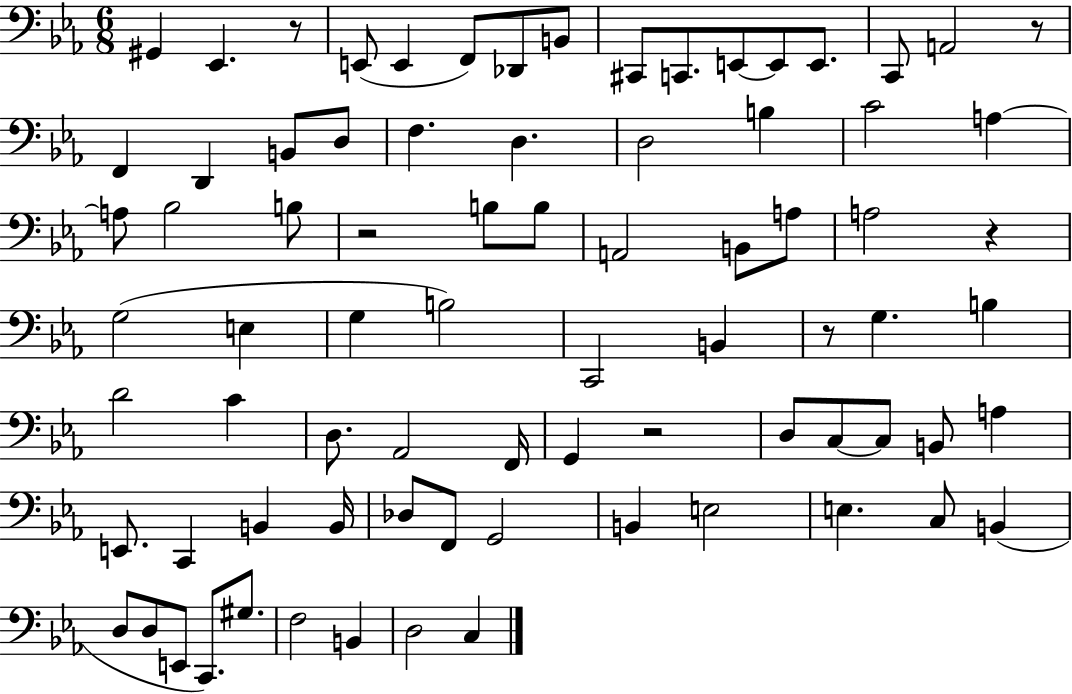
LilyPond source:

{
  \clef bass
  \numericTimeSignature
  \time 6/8
  \key ees \major
  gis,4 ees,4. r8 | e,8( e,4 f,8) des,8 b,8 | cis,8 c,8. e,8~ e,8 e,8. | c,8 a,2 r8 | \break f,4 d,4 b,8 d8 | f4. d4. | d2 b4 | c'2 a4~ | \break a8 bes2 b8 | r2 b8 b8 | a,2 b,8 a8 | a2 r4 | \break g2( e4 | g4 b2) | c,2 b,4 | r8 g4. b4 | \break d'2 c'4 | d8. aes,2 f,16 | g,4 r2 | d8 c8~ c8 b,8 a4 | \break e,8. c,4 b,4 b,16 | des8 f,8 g,2 | b,4 e2 | e4. c8 b,4( | \break d8 d8 e,8 c,8.) gis8. | f2 b,4 | d2 c4 | \bar "|."
}